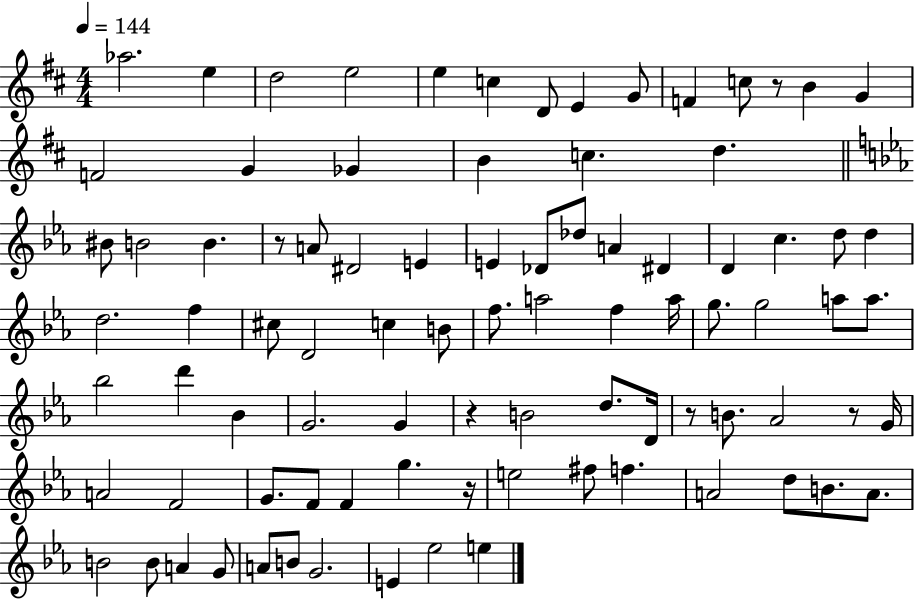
X:1
T:
M:4/4
L:1/8
Q:1/4=144
K:D
_a6 e2 | d4 e4 | e2 =c2 D E2 G | =F2 =c z B2 G2 |
=F4 G2 _G2 | B2 =c3 d3 ||
K:Eb
^B =B4 =B3 | z =A ^D4 =E2 | =E2 _D _d =A2 ^D2 | D2 c3 d d2 |
d6 f2 | ^c D4 =c2 =B | f3/2 =a4 f2 =a/2 | g3/2 g4 =a =a3/2 |
b4 d'2 B2 | G6 G2 | z2 =B4 d3/2 D/2 | z =B3/2 A4 z G/2 |
=A4 F4 | G3/2 F F2 g3 z/2 | =e4 ^f =f3 | =A4 d =B3/2 =A3/2 |
=B4 =B =A2 G | =A =B G6 | =E2 _e4 =e2 |]